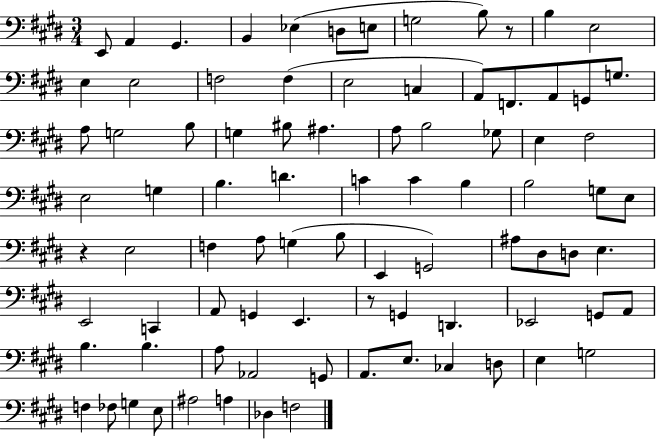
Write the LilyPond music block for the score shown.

{
  \clef bass
  \numericTimeSignature
  \time 3/4
  \key e \major
  e,8 a,4 gis,4. | b,4 ees4( d8 e8 | g2 b8) r8 | b4 e2 | \break e4 e2 | f2 f4( | e2 c4 | a,8) f,8. a,8 g,8 g8. | \break a8 g2 b8 | g4 bis8 ais4. | a8 b2 ges8 | e4 fis2 | \break e2 g4 | b4. d'4. | c'4 c'4 b4 | b2 g8 e8 | \break r4 e2 | f4 a8 g4( b8 | e,4 g,2) | ais8 dis8 d8 e4. | \break e,2 c,4 | a,8 g,4 e,4. | r8 g,4 d,4. | ees,2 g,8 a,8 | \break b4. b4. | a8 aes,2 g,8 | a,8. e8. ces4 d8 | e4 g2 | \break f4 fes8 g4 e8 | ais2 a4 | des4 f2 | \bar "|."
}